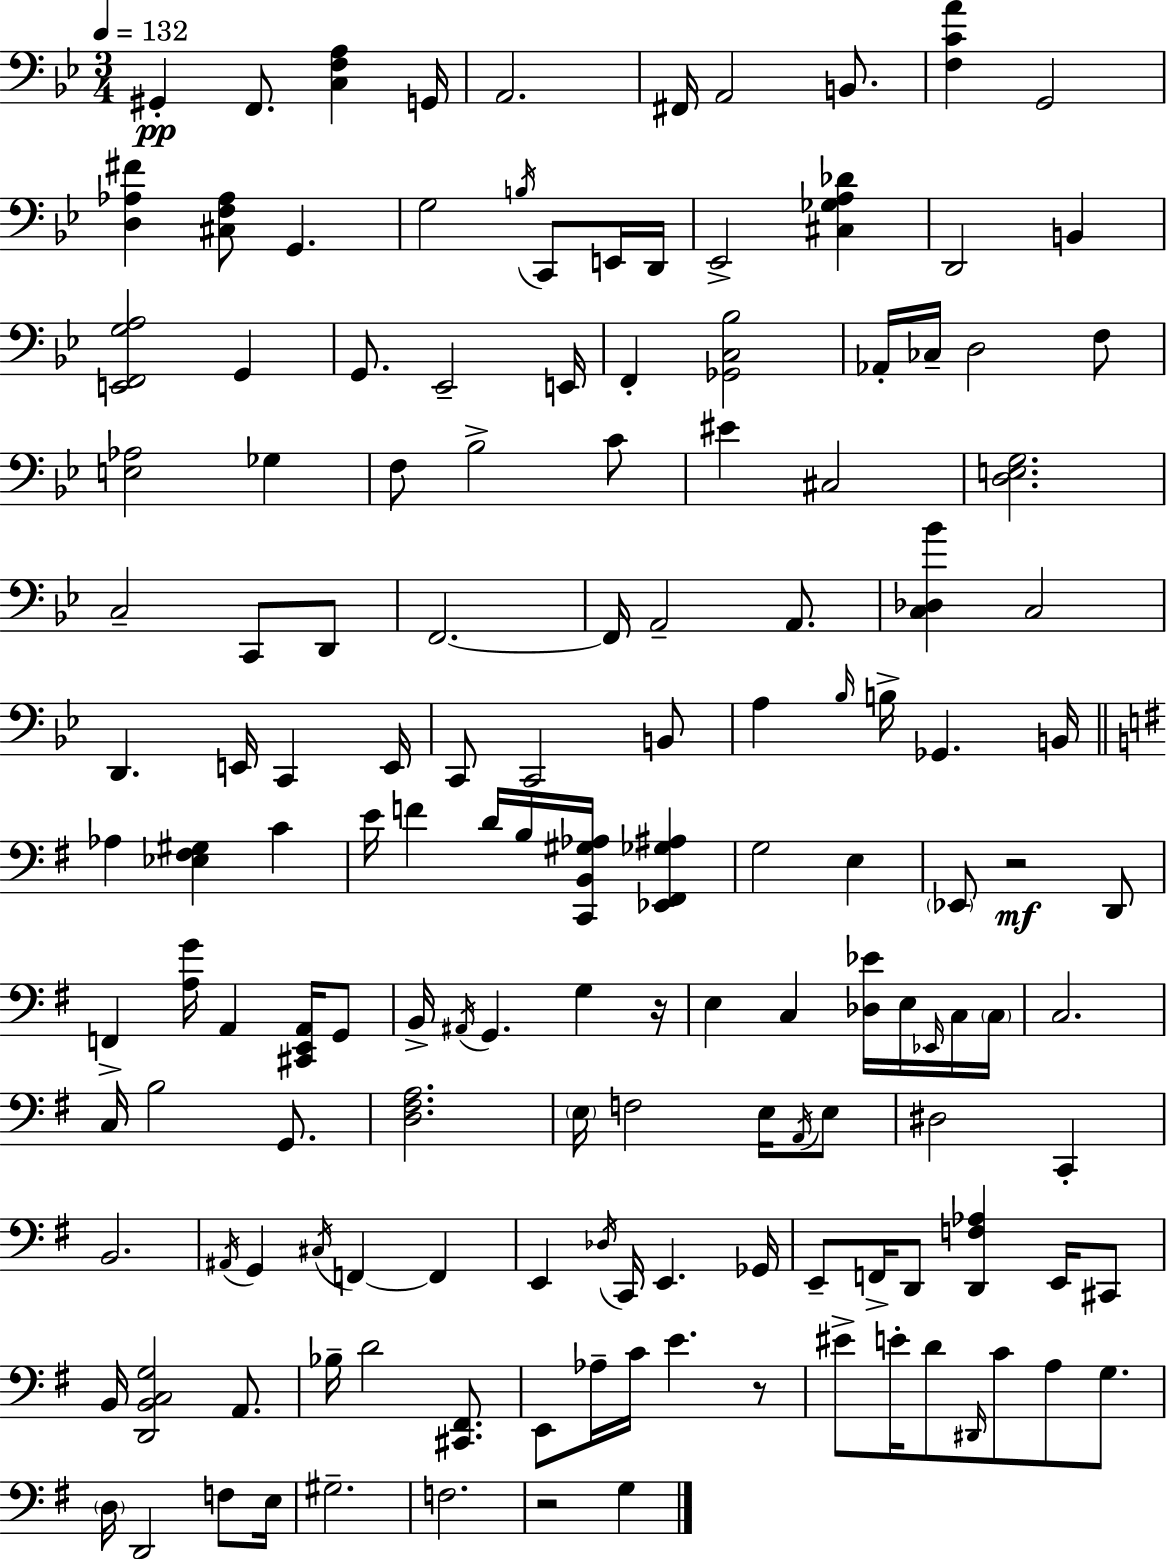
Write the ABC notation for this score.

X:1
T:
M:3/4
L:1/8
Q:1/4=132
K:Bb clef=bass
!pp!.^G,,2 F,,3/2 [C,F,A,]2 =G,,/2 | A,,6 | ^F,,/2 A,,4 =B,,3/2 | [F,CA]2 G,,4 |
[D,_A,^F]2 [^C,=F,_A,] G,,3 | G,4 {/=B,/2} C,, =E,,/2 D,,/2 | !accent!E,,4 [^C,_G,A,_D]2 | D,,4 =B,,2 |
[=E,,F,,G,A,]4 G,,2 | G,,3/2 !tenuto!E,,4 =E,,/2 | .F,,2 [_G,,C,B,]4 | ._A,,/2 !tenuto!_C,/2 D,4 F, |
[=E,_A,]4 _G,2 | F, !accent!B,4 C | ^E2 ^C,4 | [D,=E,G,]6 |
!tenuto!C,4 C,, D,, | F,,6- | F,,/2 !tenuto!A,,4 A,,3/2 | [C,_D,B]2 C,4 |
D,,3 =E,,/2 C,,2 =E,,/2 | C,, C,,4 =B,, | A,2 {B,/2} !accent!=B,/2 _G,,3 =B,,/2 ||
K:G clef=bass
_A,2 [_E,F,^G,]2 C2 | E/2 =F2 D/2 B,/2 [C,,B,,^G,_A,]/2 [_E,,^F,,_G,^A,]2 | G,4 E,2 | _E,, !mf!z4 D,, |
!accent!=F,,2 [A,G]/2 A,,2 [^C,,E,,A,,]/2 G,, | !accent!B,,/2 {/^A,,/2} G,,3 G,2 z/2 | E,2 C,2 [_D,_E]/2 =E,/2 {_E,,/2} C,/2 C,/2 | C,6 |
C,/2 B,4 G,,3/2 | [D,F,A,]6 | E,/2 =F,4 E,/2 {/A,,/2} E, | ^D,4 .C,,2 |
B,,6 | {/^A,,/2} G,,2 {/^C,/2} =F,,2- =F,,2 | E,,2 {/_D,/2} C,,/2 E,,3 _G,,/2 | !tenuto!E,, !accent!=F,,/2 D,, [D,,=F,_A,]2 E,,/2 ^C,, |
B,,/2 [D,,B,,C,G,]4 A,,3/2 | !tenuto!_B,/2 D4 [^C,,F,,]3/2 | E,, !tenuto!_A,/2 C/2 E3 z | !accent!^E .=E/2 D {^D,,/2} C A, G,3/2 |
D,/2 D,,4 =F, E,/2 | !tenuto!^G,6 | =F,6 | z4 G,2 |]